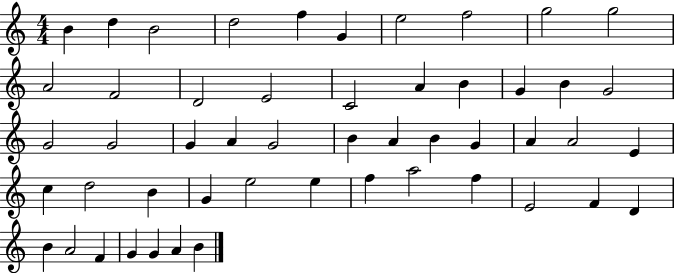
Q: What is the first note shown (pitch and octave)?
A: B4